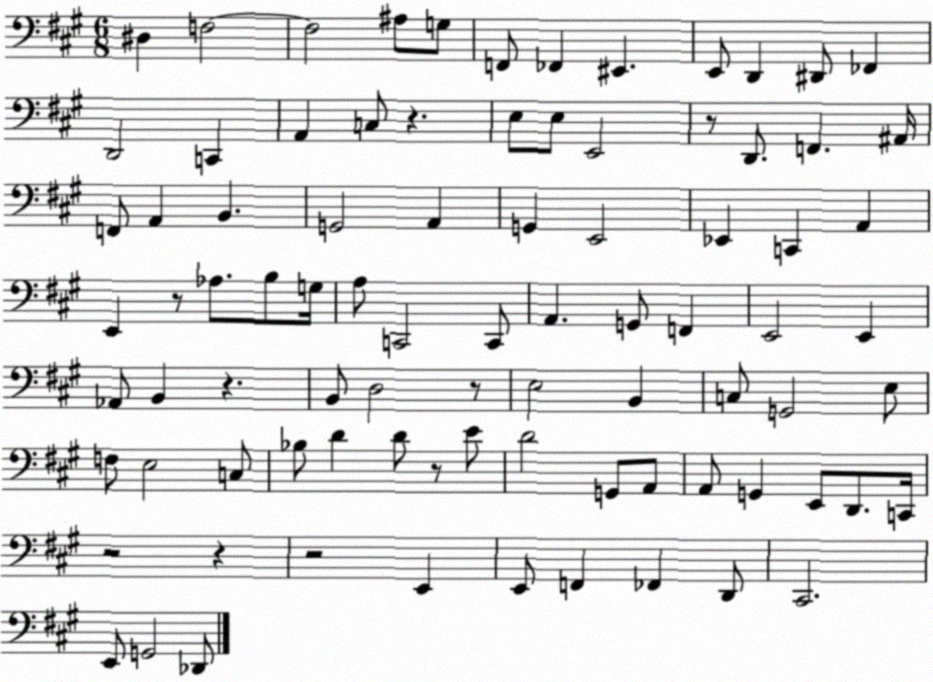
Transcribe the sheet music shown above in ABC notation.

X:1
T:
M:6/8
L:1/8
K:A clef=bass
^D,2 =F,4- | =F,4 ^A, =G, | =F,, _F,,2 ^E,,3 | E,, D,,2 ^D,, _F,,2 |
D,,4 =C,,2 | A,,2 =C, z3 | E, E, E,,4 | z D,,3/2 =F,,3 ^A,,/2 |
=F,, A,,2 B,,3 | =G,,4 A,,2 | =G,,2 E,,4 | _E,,2 =C,,2 A,,2 |
E,,2 z _A,3/2 B, =G,/2 | A, =C,,4 =C,, | A,,3 =G,, =F,,2 | E,,4 E,,2 |
_A,, B,,2 z3 | B,, D,4 z | E,4 B,,2 | =C, =G,,4 E, |
=F, E,4 =C, | _B, D2 D z E | D4 =G,, A,, | A,, =G,,2 E,, D,,3/2 =C,,/2 |
z4 z2 | z4 E,,2 | E,, =F,,2 _F,,2 D,, | C,,6 |
E,, =G,,4 _D,, |]